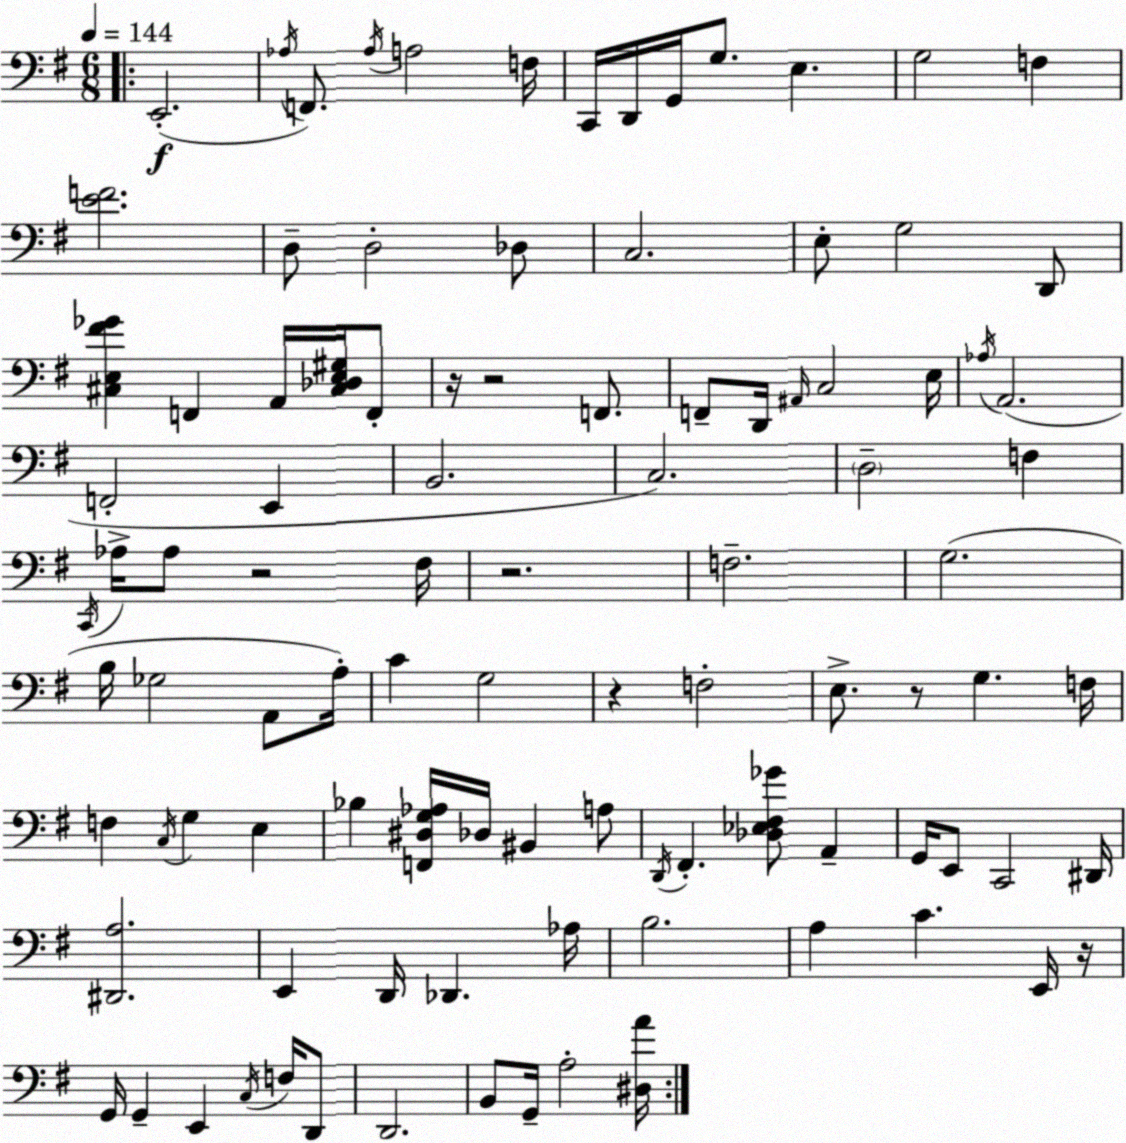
X:1
T:
M:6/8
L:1/8
Q:1/4=144
K:Em clef=bass
|: (!f!.E,,6 | {/_A,/2} =F,,3/2) {/_A,/2} =A,4 =F,/2 | C,,/2 D,,/2 G,,/2 G,3/2 E,3 | G,4 =F,2 |
[E=F]6 | !tenuto!D, .D,4 _D, | C,6 | .E, G,4 D,, |
[^C,E,F_G]2 =F,,2 A,,/2 [^C,_D,E,^G,]/2 .=F,, | z/2 z4 =F,,3/2 | !tenuto!=F,, D,,/2 {^A,,/2} C,4 E,/2 | {/_A,/2} (=A,,6 |
.=F,,4 E,,2 | B,,6 | C,6) | !tenuto!D,4 =F,2 |
{/C,,/2} !accent!_A,/2 _A, z4 F,/2 | z6 | !tenuto!=F,6 | (G,6 |
B,/2 _G,4 A,, .A,/2) | C2 G,4 | z2 .=F,4 | !accent!E,3/2 z G,3 =F,/2 |
=F,2 {/C,/2} G,2 E,2 | _B,2 [=F,,^D,G,_A,]/2 _D,/2 ^B,,2 =A, | {/D,,/2} .F,,3 [_D,_E,F,_G] !tenuto!A,,2 | G,,/2 E,, C,,4 ^D,,/2 |
[^D,,A,]6 | E,,2 D,,/2 _D,,3 _A,/2 | B,6 | A,2 C3 E,,/2 z/2 |
G,,/2 !tenuto!G,,2 E,,2 {/C,/2} =F,/2 D,, | D,,6 | B,, !tenuto!G,,/2 .A,4 [^D,A]/2 :|